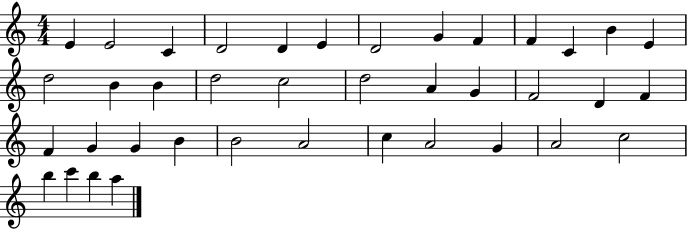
X:1
T:
M:4/4
L:1/8
K:C
E2 E4 C2 | D4 D2 E2 | D4 G2 F2 | F2 C2 B2 E2 |
d4 B2 B2 | d4 c4 | d4 A2 G2 | F4 D2 F2 |
F2 G2 G2 B2 | B4 A4 | c2 A4 G2 | A4 c4 |
b2 c'2 b2 a2 |]